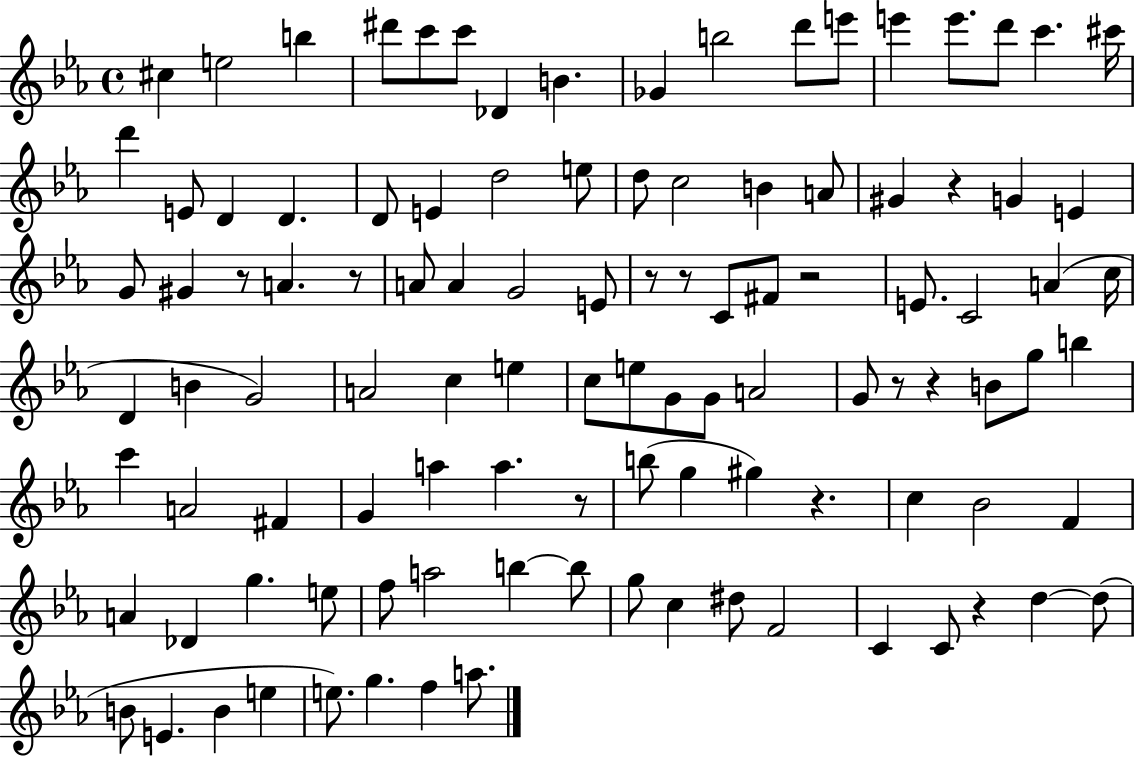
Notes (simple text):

C#5/q E5/h B5/q D#6/e C6/e C6/e Db4/q B4/q. Gb4/q B5/h D6/e E6/e E6/q E6/e. D6/e C6/q. C#6/s D6/q E4/e D4/q D4/q. D4/e E4/q D5/h E5/e D5/e C5/h B4/q A4/e G#4/q R/q G4/q E4/q G4/e G#4/q R/e A4/q. R/e A4/e A4/q G4/h E4/e R/e R/e C4/e F#4/e R/h E4/e. C4/h A4/q C5/s D4/q B4/q G4/h A4/h C5/q E5/q C5/e E5/e G4/e G4/e A4/h G4/e R/e R/q B4/e G5/e B5/q C6/q A4/h F#4/q G4/q A5/q A5/q. R/e B5/e G5/q G#5/q R/q. C5/q Bb4/h F4/q A4/q Db4/q G5/q. E5/e F5/e A5/h B5/q B5/e G5/e C5/q D#5/e F4/h C4/q C4/e R/q D5/q D5/e B4/e E4/q. B4/q E5/q E5/e. G5/q. F5/q A5/e.